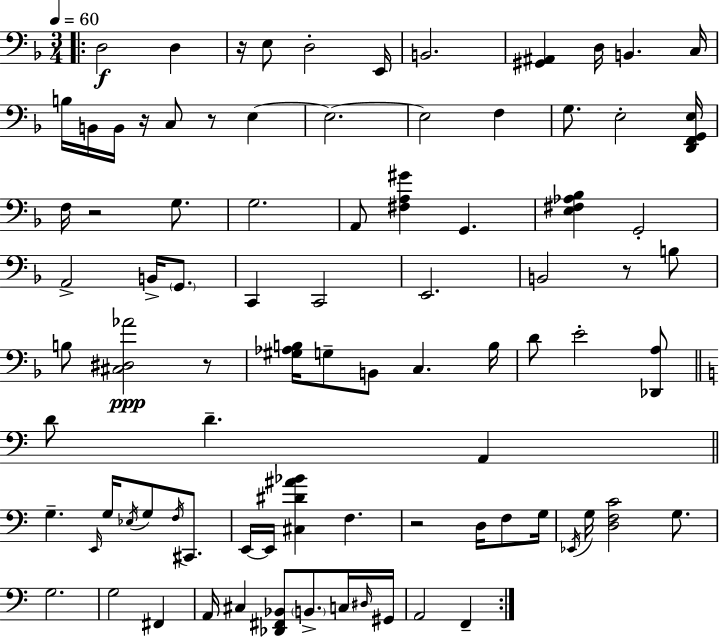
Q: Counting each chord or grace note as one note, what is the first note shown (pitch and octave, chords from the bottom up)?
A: D3